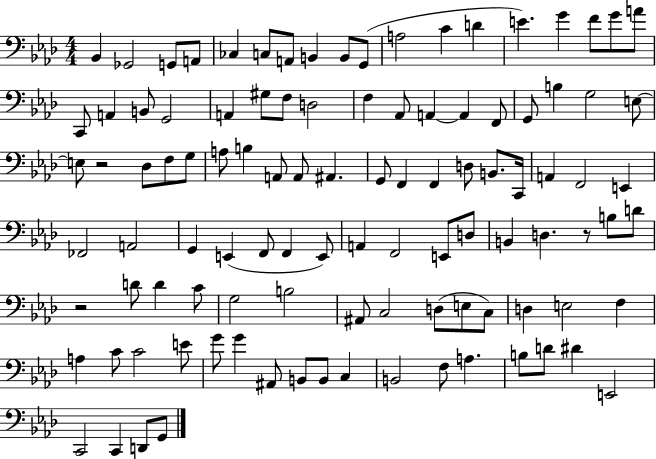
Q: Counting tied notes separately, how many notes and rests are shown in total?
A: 105